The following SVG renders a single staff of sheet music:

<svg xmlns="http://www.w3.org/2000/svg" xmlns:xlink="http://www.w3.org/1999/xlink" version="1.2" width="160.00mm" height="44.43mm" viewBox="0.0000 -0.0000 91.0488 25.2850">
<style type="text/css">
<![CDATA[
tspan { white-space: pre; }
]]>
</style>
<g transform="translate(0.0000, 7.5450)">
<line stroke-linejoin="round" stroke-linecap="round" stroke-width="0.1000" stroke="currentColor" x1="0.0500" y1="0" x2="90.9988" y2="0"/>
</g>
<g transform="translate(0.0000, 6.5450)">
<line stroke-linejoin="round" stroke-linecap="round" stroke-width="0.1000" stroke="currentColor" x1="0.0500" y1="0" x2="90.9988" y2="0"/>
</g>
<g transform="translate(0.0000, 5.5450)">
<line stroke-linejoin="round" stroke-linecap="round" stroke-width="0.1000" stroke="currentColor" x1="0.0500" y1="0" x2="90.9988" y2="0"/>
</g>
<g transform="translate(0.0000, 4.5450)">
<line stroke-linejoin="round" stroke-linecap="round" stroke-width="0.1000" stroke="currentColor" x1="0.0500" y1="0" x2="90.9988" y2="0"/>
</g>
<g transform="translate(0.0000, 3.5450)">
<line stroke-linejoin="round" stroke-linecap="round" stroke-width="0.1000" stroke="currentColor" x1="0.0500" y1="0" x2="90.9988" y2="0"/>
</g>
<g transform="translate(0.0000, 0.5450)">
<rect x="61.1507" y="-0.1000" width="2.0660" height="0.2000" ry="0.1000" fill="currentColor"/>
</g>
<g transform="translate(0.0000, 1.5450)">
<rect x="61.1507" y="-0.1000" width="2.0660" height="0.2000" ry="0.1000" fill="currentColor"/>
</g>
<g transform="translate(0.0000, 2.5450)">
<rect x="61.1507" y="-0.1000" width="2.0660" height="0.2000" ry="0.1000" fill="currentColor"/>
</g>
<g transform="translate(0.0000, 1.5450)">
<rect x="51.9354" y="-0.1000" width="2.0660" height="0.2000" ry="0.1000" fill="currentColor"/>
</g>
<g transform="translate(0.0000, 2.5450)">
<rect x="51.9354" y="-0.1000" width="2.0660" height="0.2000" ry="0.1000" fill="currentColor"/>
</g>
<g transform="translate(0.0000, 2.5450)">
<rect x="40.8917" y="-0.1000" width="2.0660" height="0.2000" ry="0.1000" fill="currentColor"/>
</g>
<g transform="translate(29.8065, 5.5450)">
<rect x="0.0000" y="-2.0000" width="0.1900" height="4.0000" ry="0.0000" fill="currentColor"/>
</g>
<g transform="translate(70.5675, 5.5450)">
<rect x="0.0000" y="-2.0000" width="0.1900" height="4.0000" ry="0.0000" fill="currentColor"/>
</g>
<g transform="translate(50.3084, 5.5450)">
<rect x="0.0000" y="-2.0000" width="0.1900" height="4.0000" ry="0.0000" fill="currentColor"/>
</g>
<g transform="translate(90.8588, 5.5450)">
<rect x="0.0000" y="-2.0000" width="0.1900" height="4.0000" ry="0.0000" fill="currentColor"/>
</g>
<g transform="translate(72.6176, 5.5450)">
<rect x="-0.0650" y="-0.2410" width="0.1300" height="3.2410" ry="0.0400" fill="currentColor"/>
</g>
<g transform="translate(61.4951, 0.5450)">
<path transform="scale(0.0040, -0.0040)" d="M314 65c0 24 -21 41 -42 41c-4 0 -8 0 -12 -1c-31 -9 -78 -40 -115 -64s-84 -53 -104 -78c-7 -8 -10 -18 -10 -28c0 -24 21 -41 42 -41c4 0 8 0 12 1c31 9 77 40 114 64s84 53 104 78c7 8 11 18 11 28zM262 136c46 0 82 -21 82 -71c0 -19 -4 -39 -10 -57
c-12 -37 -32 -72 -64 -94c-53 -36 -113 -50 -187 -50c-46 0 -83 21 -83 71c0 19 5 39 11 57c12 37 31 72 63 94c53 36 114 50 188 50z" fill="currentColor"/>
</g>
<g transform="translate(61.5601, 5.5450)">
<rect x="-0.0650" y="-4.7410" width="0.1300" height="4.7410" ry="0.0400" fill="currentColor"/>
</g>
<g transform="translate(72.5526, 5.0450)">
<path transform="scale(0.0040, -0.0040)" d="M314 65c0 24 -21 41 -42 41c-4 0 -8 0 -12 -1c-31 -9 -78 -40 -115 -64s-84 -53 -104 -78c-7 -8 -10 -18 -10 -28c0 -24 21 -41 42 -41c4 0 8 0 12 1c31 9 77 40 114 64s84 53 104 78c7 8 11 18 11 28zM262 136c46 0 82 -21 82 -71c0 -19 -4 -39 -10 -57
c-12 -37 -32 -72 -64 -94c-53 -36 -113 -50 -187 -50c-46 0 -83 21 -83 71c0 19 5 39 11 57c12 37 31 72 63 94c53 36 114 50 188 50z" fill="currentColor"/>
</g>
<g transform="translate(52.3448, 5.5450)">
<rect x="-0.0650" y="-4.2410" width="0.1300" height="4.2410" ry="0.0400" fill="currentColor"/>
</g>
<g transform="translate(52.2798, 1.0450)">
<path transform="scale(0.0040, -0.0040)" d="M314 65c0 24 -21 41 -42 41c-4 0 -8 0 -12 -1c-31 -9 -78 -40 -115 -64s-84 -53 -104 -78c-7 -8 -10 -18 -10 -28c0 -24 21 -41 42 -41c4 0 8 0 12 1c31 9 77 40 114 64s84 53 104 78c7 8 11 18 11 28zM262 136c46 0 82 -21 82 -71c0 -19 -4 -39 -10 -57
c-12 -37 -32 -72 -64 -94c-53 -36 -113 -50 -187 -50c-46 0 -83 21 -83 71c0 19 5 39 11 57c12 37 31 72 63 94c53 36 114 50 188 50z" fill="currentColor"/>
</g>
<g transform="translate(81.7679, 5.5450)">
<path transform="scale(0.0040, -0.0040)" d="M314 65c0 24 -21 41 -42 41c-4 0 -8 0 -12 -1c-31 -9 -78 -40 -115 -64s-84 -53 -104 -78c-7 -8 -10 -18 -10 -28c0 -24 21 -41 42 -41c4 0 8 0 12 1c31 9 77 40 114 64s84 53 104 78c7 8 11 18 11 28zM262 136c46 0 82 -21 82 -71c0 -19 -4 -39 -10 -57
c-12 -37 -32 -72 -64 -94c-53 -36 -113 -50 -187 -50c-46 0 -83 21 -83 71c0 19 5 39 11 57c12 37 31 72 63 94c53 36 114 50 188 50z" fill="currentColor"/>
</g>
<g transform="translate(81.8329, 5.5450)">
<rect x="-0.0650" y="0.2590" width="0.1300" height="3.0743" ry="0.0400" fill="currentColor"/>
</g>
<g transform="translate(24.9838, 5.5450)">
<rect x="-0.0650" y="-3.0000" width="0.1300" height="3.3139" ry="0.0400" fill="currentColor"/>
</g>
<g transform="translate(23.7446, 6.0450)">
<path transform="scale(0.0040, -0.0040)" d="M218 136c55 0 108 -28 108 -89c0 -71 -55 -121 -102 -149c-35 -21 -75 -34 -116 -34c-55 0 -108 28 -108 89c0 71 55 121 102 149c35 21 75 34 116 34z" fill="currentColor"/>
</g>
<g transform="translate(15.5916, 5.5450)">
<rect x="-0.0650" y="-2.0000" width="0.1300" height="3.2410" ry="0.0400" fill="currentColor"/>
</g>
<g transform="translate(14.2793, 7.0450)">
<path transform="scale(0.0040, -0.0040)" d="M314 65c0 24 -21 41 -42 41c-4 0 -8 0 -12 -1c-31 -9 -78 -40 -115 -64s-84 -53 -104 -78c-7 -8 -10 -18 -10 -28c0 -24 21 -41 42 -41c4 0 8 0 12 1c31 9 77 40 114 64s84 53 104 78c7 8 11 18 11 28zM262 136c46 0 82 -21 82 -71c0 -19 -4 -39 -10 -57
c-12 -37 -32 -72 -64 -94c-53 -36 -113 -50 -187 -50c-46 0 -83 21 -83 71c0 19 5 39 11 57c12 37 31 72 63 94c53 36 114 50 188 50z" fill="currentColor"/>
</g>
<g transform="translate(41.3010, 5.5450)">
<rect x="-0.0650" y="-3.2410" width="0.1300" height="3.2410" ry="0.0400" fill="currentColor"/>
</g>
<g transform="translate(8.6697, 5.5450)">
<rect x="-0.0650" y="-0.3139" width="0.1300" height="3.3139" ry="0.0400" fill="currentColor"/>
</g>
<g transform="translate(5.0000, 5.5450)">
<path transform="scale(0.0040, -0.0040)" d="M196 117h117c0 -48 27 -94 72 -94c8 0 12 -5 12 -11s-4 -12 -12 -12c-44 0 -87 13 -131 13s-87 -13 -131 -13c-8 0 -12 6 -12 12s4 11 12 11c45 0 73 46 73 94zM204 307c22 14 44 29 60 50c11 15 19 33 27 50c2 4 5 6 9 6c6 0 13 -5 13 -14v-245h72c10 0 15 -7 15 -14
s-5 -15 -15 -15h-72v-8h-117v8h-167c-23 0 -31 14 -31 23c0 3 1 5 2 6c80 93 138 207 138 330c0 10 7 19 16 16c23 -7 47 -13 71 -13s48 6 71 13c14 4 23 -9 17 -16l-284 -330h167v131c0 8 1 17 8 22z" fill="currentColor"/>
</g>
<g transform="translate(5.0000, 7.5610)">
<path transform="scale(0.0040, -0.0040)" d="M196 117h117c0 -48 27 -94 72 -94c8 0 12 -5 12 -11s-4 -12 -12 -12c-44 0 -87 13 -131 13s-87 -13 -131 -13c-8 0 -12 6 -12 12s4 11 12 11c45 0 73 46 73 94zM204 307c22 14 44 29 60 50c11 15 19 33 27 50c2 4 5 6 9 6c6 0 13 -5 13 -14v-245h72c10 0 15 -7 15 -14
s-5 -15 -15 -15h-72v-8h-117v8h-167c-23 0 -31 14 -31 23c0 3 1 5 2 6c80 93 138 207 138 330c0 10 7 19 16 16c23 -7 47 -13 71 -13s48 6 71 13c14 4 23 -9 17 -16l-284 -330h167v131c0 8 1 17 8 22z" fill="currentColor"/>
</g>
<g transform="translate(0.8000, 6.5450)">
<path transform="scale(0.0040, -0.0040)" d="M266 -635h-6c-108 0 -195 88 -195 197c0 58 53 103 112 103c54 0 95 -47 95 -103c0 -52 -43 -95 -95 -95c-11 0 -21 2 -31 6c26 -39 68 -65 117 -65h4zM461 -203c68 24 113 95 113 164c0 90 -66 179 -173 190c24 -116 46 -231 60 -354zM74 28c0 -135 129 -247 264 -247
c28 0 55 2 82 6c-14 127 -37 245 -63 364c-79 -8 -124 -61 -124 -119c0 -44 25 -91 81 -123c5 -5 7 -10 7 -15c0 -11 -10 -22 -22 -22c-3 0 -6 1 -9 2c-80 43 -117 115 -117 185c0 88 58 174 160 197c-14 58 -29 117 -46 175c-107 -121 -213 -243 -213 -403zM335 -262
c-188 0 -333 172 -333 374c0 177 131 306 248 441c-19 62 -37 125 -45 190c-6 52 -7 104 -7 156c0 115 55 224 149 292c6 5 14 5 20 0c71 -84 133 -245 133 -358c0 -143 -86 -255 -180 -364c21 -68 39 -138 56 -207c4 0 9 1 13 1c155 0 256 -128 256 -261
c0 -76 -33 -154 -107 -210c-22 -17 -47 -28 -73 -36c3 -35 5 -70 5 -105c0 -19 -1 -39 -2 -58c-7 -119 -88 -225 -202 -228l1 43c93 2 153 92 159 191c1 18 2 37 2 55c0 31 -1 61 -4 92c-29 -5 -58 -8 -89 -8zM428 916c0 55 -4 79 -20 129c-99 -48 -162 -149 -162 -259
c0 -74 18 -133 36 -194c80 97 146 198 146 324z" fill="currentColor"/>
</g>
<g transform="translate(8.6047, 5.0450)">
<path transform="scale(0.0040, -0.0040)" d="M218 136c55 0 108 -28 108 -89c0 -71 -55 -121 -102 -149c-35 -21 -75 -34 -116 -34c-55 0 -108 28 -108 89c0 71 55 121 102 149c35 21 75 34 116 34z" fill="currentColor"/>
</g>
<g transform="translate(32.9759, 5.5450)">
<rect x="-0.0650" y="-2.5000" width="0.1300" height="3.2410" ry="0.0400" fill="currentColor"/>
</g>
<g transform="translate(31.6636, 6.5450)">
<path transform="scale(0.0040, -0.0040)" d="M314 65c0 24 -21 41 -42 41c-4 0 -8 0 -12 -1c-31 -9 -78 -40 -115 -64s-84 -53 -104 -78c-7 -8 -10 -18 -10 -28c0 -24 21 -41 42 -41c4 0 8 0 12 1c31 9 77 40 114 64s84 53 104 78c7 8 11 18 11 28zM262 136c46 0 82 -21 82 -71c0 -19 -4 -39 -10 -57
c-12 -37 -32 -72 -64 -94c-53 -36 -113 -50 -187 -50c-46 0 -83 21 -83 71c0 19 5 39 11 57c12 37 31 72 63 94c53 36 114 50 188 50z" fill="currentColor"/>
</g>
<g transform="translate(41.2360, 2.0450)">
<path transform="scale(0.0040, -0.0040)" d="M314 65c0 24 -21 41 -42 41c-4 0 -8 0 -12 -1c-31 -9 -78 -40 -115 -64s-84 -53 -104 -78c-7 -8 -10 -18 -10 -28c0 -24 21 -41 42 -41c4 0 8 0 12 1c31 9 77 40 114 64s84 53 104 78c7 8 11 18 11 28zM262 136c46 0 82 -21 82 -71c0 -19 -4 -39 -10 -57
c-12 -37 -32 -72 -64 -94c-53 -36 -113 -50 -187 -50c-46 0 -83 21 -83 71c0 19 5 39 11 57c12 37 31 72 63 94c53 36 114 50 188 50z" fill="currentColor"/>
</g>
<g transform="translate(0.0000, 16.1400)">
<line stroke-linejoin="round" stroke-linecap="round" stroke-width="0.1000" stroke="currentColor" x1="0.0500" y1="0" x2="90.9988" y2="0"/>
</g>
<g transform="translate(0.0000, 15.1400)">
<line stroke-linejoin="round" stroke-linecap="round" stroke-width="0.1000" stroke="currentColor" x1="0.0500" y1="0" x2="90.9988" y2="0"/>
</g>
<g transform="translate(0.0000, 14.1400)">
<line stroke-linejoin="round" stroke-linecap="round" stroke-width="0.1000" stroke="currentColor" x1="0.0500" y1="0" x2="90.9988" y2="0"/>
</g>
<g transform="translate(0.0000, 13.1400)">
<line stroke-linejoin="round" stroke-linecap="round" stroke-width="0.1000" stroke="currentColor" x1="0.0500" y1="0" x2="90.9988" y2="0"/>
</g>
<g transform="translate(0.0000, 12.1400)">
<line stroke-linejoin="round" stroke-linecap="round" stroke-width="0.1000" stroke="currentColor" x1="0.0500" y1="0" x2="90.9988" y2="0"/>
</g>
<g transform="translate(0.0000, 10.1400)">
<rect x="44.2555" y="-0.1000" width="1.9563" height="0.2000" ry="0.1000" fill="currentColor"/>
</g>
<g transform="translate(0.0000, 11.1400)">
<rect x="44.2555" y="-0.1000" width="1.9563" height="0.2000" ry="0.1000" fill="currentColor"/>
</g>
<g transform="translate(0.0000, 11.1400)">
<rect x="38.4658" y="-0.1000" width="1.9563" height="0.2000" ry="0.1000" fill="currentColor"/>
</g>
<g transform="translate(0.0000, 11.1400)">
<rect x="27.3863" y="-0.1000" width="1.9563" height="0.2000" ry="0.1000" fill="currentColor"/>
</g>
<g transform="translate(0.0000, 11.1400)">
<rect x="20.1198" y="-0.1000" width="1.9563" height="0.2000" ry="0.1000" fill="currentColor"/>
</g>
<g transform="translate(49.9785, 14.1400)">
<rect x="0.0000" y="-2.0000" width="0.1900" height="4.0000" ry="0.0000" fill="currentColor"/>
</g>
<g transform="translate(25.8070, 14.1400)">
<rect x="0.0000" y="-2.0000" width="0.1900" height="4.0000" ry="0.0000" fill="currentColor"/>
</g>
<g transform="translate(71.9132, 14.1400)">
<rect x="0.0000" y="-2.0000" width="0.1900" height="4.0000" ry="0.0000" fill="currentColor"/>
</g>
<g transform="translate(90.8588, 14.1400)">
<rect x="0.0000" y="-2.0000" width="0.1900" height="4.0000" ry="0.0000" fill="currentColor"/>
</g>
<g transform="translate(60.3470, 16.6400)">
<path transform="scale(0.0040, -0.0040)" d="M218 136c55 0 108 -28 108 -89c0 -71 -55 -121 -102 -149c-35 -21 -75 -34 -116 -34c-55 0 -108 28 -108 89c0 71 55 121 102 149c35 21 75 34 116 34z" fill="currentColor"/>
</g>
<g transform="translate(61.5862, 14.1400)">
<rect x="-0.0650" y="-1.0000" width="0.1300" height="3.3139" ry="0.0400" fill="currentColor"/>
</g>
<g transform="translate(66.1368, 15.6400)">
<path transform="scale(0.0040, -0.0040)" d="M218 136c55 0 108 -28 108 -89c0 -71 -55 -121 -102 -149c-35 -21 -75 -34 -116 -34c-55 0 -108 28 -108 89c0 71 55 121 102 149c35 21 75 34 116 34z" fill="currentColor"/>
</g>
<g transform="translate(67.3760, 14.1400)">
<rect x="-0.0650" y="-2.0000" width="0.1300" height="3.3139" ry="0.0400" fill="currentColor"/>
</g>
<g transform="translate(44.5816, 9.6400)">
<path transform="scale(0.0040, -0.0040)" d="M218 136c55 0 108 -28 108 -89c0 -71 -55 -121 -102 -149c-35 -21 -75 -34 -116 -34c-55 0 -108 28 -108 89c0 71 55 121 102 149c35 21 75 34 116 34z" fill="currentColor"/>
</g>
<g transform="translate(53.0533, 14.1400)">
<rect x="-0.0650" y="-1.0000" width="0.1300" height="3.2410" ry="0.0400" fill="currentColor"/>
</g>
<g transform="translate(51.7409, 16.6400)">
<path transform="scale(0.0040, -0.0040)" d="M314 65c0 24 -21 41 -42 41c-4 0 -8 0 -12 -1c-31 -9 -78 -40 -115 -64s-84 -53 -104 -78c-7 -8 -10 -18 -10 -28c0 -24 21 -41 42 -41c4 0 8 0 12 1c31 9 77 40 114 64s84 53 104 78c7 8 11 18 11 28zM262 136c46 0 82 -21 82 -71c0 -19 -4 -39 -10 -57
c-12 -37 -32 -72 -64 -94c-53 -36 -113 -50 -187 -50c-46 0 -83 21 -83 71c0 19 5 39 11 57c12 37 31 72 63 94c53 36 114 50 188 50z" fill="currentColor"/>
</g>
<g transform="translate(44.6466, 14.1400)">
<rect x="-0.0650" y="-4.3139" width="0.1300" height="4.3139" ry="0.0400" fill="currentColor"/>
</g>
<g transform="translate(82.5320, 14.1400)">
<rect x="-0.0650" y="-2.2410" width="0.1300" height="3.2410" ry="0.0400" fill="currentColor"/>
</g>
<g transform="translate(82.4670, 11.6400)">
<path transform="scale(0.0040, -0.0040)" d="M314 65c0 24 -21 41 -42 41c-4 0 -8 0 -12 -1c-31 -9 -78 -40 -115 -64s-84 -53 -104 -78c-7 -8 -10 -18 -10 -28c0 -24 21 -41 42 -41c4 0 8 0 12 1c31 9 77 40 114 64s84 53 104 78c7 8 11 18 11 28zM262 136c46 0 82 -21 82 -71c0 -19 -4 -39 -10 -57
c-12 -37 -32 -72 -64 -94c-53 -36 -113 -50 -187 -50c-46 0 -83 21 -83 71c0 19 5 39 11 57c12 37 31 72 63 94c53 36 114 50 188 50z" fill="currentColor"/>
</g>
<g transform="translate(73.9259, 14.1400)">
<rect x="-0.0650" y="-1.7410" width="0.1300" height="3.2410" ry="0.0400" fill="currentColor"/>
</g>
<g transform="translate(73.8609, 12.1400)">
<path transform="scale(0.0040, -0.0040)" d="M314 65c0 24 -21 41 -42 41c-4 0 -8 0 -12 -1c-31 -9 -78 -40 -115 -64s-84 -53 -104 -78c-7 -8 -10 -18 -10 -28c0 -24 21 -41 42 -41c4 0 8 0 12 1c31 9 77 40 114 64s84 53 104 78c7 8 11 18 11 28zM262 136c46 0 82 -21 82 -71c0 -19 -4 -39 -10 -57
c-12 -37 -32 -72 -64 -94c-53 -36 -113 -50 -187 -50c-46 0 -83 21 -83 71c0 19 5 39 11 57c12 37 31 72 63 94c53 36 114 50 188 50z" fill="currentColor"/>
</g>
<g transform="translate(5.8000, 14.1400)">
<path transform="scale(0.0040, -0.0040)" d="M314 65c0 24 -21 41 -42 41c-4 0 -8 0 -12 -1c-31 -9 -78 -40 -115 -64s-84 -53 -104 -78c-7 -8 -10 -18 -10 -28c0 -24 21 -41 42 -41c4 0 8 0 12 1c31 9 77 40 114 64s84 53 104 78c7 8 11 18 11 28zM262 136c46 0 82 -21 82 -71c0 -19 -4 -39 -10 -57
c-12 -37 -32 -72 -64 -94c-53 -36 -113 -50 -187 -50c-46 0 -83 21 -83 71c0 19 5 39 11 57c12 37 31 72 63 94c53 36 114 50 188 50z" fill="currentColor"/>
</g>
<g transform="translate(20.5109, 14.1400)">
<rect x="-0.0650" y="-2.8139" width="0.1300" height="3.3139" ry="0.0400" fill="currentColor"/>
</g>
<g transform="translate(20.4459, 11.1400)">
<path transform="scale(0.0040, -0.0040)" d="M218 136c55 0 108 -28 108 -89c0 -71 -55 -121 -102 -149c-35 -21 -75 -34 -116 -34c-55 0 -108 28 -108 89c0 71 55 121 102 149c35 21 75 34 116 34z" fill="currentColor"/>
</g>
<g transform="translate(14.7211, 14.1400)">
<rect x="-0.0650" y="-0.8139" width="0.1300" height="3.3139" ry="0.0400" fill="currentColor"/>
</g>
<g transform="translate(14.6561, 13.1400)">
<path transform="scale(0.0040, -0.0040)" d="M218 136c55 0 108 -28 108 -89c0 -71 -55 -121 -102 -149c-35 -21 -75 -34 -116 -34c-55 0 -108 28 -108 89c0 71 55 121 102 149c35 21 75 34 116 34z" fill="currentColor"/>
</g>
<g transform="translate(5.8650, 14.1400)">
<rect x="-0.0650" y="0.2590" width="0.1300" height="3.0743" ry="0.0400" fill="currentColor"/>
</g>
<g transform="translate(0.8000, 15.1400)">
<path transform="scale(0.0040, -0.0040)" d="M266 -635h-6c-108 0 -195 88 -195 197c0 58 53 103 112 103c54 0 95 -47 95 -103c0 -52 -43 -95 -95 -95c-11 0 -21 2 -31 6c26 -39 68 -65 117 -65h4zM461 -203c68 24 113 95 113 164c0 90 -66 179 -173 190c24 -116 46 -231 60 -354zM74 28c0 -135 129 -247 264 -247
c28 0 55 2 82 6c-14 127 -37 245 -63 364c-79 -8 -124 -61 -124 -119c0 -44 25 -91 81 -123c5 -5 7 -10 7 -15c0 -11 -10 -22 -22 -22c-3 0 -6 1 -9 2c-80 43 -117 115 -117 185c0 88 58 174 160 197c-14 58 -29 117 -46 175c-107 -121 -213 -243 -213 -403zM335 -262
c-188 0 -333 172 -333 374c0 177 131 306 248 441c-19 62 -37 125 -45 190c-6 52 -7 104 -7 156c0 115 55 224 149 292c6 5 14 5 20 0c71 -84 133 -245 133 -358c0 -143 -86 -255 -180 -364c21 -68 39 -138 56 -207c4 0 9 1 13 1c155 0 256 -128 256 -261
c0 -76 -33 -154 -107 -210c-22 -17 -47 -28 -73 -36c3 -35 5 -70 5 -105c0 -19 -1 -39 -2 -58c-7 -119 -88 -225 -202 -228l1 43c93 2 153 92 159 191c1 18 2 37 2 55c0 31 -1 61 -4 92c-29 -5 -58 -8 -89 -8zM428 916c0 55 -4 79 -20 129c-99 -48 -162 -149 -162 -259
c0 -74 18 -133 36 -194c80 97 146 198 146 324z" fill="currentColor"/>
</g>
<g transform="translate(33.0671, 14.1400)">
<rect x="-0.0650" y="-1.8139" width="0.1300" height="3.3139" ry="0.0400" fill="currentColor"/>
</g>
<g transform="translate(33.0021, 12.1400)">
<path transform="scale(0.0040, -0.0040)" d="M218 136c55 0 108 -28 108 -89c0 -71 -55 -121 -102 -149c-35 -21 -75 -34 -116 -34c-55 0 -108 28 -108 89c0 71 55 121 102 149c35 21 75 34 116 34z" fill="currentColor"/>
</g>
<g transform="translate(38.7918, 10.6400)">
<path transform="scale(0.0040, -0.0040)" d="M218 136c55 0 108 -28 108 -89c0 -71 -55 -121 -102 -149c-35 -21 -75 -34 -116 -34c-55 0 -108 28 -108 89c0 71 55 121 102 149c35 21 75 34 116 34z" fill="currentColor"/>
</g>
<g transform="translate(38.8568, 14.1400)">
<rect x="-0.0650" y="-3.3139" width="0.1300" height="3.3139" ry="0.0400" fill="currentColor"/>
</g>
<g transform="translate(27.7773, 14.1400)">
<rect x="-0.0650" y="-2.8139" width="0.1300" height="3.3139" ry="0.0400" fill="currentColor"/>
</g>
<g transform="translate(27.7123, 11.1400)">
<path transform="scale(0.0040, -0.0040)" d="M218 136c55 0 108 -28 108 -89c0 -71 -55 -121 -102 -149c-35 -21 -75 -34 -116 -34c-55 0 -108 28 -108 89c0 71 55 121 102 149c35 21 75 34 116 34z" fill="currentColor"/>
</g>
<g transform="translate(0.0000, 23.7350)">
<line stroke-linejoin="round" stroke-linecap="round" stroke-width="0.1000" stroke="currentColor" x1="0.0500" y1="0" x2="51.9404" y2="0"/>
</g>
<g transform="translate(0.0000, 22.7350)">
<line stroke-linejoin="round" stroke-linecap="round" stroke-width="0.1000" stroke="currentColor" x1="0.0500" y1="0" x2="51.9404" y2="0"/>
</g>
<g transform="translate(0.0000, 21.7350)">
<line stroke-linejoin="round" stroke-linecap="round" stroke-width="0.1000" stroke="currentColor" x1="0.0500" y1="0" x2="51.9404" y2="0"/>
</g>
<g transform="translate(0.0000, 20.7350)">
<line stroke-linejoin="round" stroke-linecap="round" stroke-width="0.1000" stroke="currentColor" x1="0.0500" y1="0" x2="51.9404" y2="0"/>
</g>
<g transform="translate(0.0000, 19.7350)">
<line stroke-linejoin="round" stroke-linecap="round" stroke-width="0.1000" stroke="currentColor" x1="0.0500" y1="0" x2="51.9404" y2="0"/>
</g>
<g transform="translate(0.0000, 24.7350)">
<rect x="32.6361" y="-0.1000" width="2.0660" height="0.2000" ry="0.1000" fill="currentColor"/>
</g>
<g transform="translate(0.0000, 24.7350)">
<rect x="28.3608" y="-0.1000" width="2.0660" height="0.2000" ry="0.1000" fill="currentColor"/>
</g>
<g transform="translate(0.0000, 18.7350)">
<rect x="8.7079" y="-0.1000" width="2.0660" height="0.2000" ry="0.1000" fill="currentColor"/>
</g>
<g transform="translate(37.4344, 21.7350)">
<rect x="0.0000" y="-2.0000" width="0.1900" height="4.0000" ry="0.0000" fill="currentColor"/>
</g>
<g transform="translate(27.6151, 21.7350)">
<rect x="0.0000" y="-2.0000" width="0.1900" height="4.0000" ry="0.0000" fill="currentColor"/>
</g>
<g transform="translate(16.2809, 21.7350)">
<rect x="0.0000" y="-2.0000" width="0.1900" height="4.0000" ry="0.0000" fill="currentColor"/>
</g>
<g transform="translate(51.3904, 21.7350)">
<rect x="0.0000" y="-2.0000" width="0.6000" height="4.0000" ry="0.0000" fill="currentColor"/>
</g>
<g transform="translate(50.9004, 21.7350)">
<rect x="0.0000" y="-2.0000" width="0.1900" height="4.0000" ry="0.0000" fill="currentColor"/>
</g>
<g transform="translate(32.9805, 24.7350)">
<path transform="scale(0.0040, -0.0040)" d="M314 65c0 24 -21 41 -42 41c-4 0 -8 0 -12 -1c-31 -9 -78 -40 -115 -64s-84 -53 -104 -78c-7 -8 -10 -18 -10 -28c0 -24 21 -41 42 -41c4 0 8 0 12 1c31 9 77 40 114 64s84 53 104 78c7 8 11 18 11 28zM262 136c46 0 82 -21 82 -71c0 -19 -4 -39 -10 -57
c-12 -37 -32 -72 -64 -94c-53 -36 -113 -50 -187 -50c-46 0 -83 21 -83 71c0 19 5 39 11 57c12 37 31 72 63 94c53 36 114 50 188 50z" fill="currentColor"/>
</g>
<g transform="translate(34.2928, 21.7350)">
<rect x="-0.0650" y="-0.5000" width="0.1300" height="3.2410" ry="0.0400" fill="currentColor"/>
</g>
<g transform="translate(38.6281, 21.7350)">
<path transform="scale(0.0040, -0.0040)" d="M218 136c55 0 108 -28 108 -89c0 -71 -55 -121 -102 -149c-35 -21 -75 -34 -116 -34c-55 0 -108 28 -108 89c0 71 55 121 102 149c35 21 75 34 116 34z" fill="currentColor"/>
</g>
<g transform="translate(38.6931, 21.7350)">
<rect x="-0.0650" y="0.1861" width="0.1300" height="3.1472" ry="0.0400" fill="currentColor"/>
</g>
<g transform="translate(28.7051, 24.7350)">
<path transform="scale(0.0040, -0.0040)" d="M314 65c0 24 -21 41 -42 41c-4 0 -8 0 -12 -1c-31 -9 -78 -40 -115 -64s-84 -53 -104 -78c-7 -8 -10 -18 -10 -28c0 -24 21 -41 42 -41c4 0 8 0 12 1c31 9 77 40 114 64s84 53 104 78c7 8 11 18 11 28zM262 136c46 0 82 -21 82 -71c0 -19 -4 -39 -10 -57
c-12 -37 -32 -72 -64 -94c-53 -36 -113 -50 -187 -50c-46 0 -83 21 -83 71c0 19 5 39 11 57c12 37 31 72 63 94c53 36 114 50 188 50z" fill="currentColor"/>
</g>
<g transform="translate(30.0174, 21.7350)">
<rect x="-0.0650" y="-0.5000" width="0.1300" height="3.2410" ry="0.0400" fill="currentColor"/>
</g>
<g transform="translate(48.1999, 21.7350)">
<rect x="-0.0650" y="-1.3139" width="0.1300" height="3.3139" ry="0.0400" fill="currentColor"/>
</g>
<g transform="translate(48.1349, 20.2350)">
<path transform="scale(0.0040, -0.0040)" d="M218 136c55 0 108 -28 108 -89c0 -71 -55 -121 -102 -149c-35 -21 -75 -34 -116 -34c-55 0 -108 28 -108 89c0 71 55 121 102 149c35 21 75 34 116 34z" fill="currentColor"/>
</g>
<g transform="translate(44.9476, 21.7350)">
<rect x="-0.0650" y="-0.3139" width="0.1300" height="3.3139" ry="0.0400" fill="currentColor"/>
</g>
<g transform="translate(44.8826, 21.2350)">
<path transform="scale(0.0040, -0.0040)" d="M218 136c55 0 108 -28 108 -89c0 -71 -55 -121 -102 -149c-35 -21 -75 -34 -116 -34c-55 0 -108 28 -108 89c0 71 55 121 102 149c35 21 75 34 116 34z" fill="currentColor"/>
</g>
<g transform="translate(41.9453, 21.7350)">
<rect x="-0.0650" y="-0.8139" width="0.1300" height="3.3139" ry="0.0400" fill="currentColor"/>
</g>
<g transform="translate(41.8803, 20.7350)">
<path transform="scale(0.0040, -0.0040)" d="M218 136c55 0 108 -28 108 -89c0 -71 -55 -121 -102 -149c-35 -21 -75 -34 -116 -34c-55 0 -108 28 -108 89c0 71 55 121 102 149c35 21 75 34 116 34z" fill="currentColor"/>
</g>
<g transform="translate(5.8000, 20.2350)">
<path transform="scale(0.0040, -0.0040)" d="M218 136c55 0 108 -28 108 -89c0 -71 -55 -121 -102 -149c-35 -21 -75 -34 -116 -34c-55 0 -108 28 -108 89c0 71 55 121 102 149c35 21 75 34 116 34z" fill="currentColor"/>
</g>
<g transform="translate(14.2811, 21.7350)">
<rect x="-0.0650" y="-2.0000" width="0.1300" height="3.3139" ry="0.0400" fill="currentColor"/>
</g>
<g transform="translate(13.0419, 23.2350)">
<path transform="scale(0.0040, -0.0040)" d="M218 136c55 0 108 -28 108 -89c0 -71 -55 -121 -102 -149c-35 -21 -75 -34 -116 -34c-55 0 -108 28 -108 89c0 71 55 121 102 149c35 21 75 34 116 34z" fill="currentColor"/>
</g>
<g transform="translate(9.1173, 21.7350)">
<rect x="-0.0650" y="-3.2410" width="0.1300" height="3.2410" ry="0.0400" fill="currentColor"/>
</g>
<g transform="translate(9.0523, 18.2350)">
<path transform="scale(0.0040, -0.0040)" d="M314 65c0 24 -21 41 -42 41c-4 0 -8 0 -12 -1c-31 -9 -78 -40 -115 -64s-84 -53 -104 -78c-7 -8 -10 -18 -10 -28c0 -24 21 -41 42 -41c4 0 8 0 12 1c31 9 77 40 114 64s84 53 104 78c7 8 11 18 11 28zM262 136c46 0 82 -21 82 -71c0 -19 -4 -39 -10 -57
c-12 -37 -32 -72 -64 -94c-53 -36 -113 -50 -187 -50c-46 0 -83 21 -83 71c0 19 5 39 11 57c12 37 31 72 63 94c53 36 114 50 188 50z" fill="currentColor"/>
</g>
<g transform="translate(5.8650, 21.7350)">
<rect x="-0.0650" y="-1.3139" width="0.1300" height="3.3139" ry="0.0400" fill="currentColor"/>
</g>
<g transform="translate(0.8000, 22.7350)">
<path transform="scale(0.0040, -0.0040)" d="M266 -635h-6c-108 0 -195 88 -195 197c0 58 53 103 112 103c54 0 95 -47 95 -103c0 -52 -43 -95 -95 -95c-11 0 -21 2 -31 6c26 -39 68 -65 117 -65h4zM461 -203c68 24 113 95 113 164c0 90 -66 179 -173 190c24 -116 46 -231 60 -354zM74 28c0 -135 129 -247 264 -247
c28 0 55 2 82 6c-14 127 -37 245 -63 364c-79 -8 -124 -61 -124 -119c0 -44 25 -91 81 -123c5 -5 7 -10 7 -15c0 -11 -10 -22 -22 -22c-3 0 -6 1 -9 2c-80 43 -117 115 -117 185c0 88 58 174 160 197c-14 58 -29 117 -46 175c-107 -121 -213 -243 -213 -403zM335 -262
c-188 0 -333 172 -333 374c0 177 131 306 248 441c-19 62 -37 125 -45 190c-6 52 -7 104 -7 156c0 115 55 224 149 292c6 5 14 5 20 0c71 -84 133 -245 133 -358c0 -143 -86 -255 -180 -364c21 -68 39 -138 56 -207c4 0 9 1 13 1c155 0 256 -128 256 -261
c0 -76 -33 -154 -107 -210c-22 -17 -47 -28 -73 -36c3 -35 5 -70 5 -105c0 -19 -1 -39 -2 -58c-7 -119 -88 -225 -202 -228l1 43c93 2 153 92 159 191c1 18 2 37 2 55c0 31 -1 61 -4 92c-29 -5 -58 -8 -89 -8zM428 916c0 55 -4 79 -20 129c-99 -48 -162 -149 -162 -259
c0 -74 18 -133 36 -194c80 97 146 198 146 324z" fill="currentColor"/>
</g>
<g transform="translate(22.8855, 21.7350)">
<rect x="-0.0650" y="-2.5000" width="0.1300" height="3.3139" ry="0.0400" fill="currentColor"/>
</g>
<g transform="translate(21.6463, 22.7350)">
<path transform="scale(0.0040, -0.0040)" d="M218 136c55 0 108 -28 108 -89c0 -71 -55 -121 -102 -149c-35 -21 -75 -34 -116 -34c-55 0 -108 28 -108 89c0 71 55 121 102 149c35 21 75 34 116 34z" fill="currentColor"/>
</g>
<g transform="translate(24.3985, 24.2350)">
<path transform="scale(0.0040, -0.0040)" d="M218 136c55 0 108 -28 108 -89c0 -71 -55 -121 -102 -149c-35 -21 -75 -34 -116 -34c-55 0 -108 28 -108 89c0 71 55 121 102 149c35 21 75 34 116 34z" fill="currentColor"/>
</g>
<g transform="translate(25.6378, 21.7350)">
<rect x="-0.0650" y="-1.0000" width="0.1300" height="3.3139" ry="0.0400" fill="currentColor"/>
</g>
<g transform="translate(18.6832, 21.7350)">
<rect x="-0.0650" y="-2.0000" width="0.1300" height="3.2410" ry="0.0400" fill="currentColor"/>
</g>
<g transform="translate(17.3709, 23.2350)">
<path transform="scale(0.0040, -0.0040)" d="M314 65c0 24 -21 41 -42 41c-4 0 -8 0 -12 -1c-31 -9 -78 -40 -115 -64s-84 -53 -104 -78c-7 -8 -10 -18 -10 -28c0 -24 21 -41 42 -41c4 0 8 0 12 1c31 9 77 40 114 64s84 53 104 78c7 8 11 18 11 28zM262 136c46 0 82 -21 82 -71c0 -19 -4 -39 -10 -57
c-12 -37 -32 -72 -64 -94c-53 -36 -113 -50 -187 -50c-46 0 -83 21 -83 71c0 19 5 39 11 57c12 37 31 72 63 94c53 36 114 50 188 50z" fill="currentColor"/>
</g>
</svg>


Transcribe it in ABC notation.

X:1
T:
M:4/4
L:1/8
K:C
c2 F4 A2 | G4 b4 | d'4 e'4 | c4 B4 |
B4 d2 a2 | a2 f2 b2 d'2 | D4 D2 F2 | f4 g4 |
e2 b4 F2 | F4 G2 D2 | C4 C4 | B2 d2 c2 e2 |]